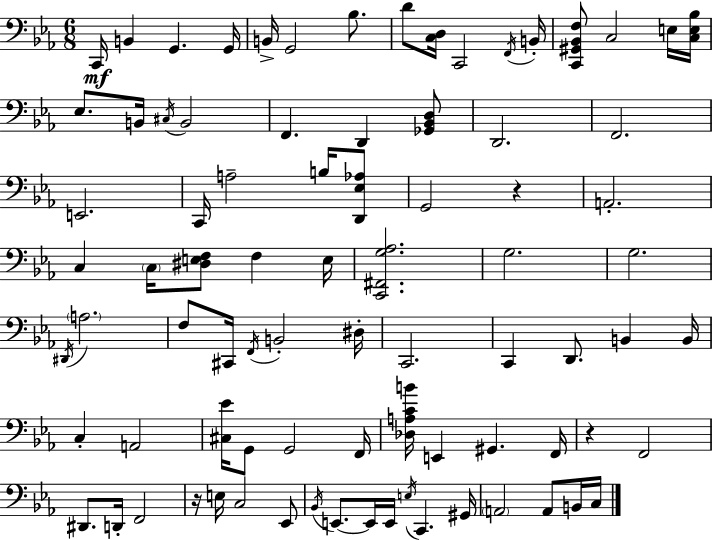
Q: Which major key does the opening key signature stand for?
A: Eb major